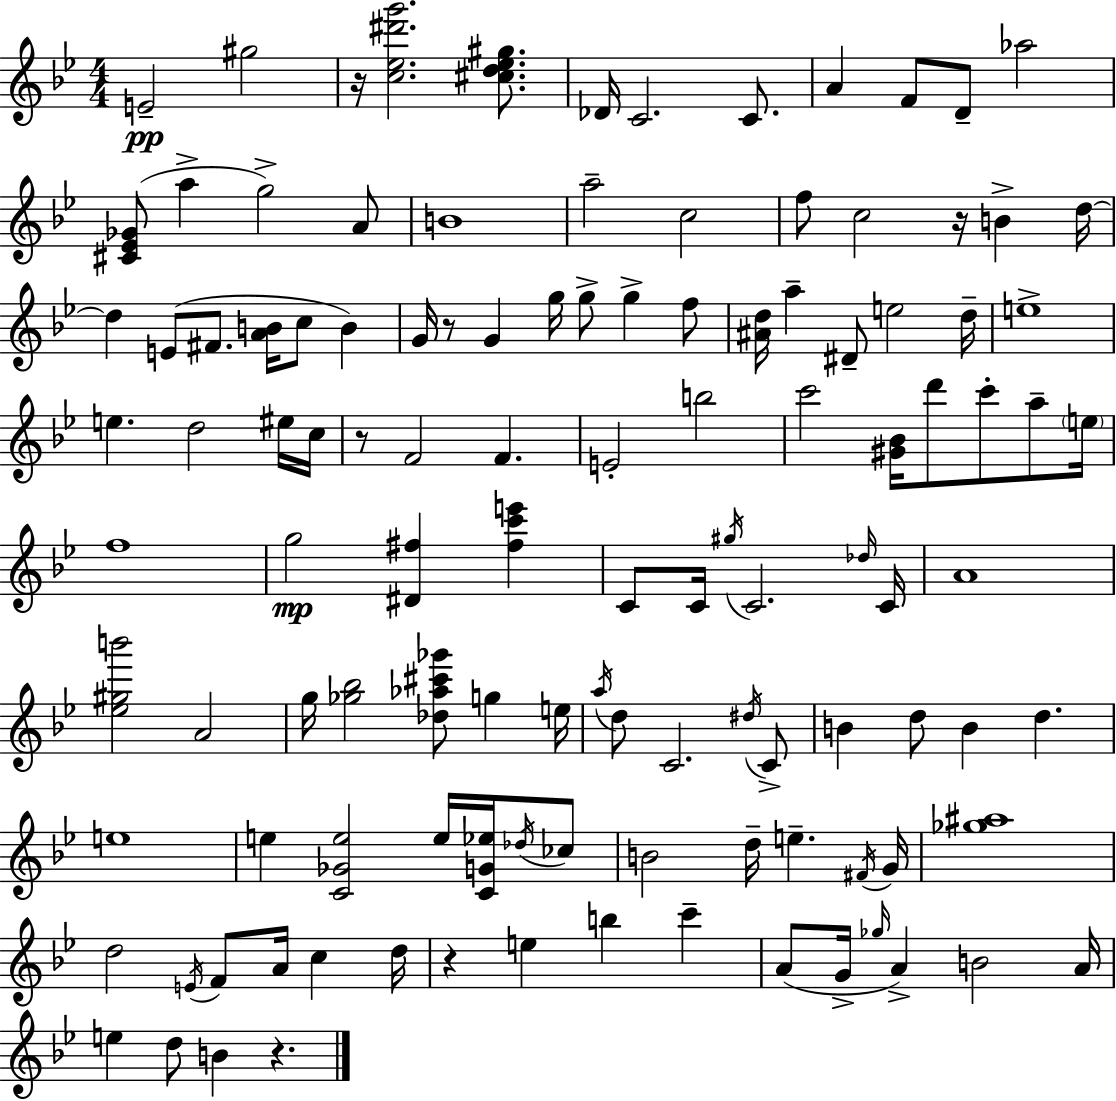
{
  \clef treble
  \numericTimeSignature
  \time 4/4
  \key g \minor
  e'2--\pp gis''2 | r16 <c'' ees'' dis''' g'''>2. <cis'' d'' ees'' gis''>8. | des'16 c'2. c'8. | a'4 f'8 d'8-- aes''2 | \break <cis' ees' ges'>8( a''4-> g''2->) a'8 | b'1 | a''2-- c''2 | f''8 c''2 r16 b'4-> d''16~ | \break d''4 e'8( fis'8. <a' b'>16 c''8 b'4) | g'16 r8 g'4 g''16 g''8-> g''4-> f''8 | <ais' d''>16 a''4-- dis'8-- e''2 d''16-- | e''1-> | \break e''4. d''2 eis''16 c''16 | r8 f'2 f'4. | e'2-. b''2 | c'''2 <gis' bes'>16 d'''8 c'''8-. a''8-- \parenthesize e''16 | \break f''1 | g''2\mp <dis' fis''>4 <fis'' c''' e'''>4 | c'8 c'16 \acciaccatura { gis''16 } c'2. \grace { des''16 } c'16 | a'1 | \break <ees'' gis'' b'''>2 a'2 | g''16 <ges'' bes''>2 <des'' aes'' cis''' ges'''>8 g''4 e''16 | \acciaccatura { a''16 } d''8 c'2. \acciaccatura { dis''16 } c'8-> | b'4 d''8 b'4 d''4. | \break e''1 | e''4 <c' ges' e''>2 e''16 <c' g' ees''>16 \acciaccatura { des''16 } ces''8 | b'2 d''16-- e''4.-- \acciaccatura { fis'16 } g'16 | <ges'' ais''>1 | \break d''2 \acciaccatura { e'16 } f'8 a'16 c''4 d''16 | r4 e''4 b''4 c'''4-- | a'8( g'16-> \grace { ges''16 } a'4->) b'2 a'16 | e''4 d''8 b'4 r4. | \break \bar "|."
}